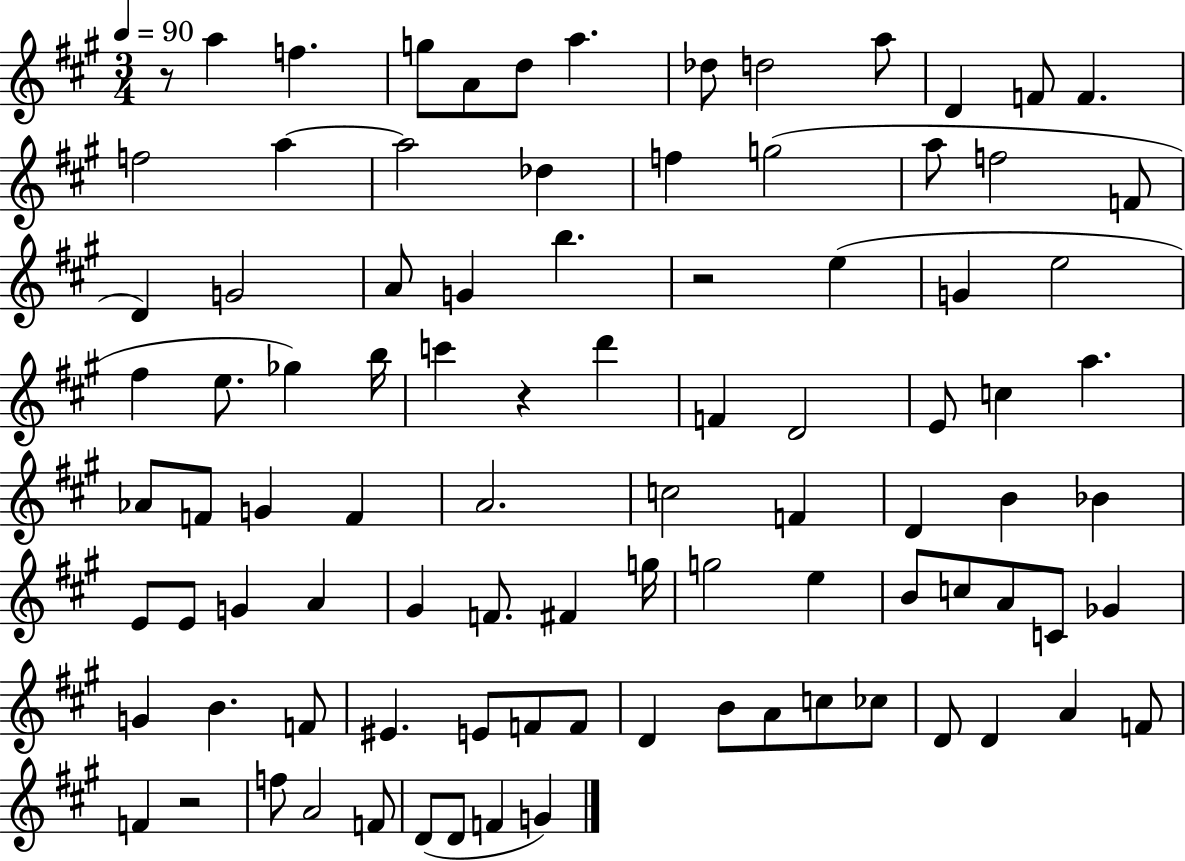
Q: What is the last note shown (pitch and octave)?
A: G4